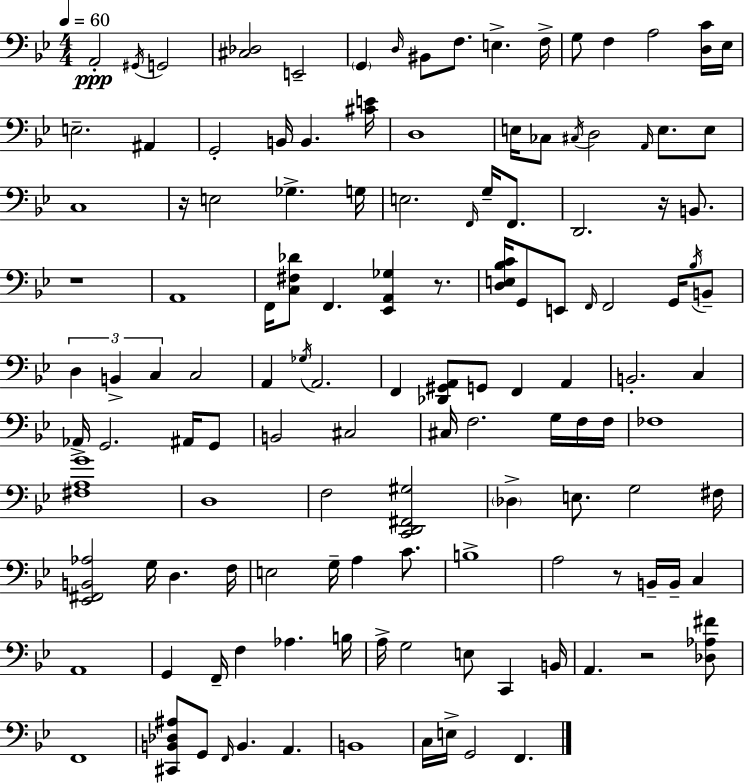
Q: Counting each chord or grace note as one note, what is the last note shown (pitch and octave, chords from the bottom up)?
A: F2